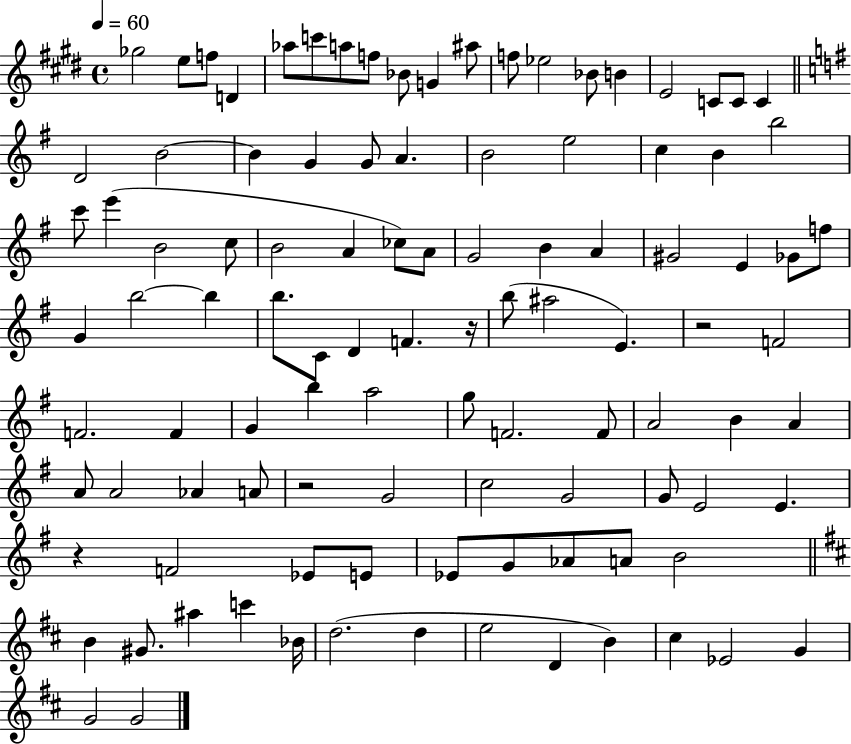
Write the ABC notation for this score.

X:1
T:
M:C
L:1/8
Q:1/4=60
K:E
_g4 e =f =D2 | _a =c' =a =f _B =G2 ^a | =f _e4 _B =B2 | E4 =C =C =C2 ||
K:Em
D4 B4- | B2 G2 G A3 | B4 e4 | c2 B2 b4 |
c' (e'2 B4 c | B4 A2 _c) A | G4 B2 A2 | ^G4 E2 _G =f |
G2 b4- b2 | b3/2 C D2 =F3 z/2 | (b ^a4 E3) | z4 =F4 |
=F6 =F2 | G2 b2 a4 | g =F6 =F | A4 B2 A2 |
A A4 _A2 =A | z4 G4 | c4 G4 | G E4 E3 |
z2 =F4 _E =E | _E G _A =A B4 ||
K:Bm
B2 ^G3/2 ^a2 =c'2 _B/2 | (d6 d2 | e4 D2 B2) | c2 _E4 G2 |
G4 G4 |]